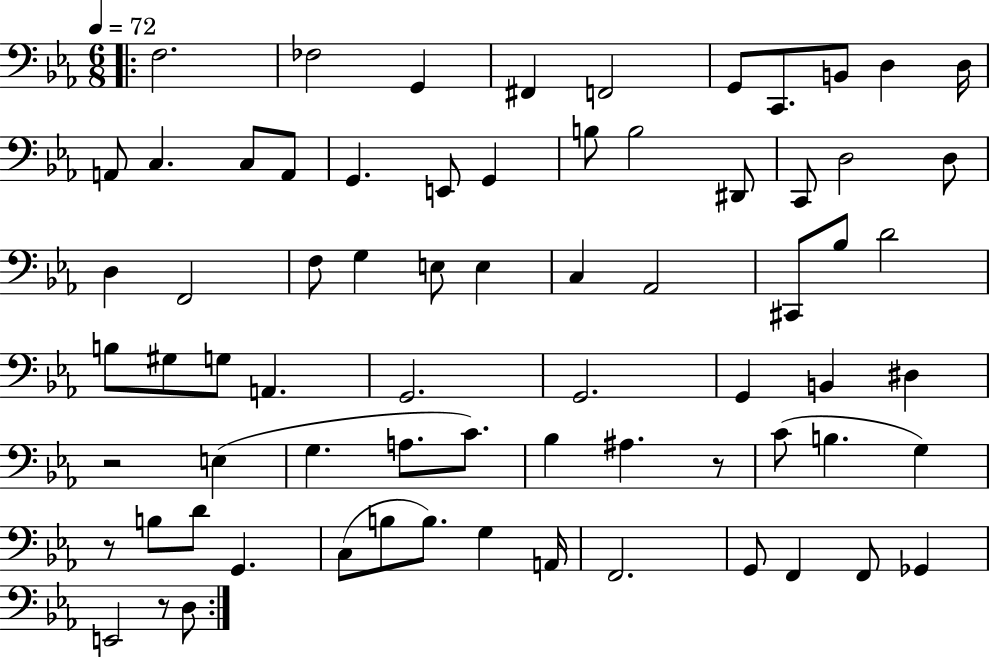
X:1
T:
M:6/8
L:1/8
Q:1/4=72
K:Eb clef=bass
|: F,6 | _F,4 G,,2 | ^F,,2 =F,,4 | G,, C,,3/2 =B,, D,2 D,/2 |
=A,, C,3 C, =A,, | G,,3 =E,, G,,2 | =B, =B,4 ^D,, | C,, D,4 D, |
D,2 F,,4 | F, G,2 =E, =E,2 | C,2 A,,4 | ^C,, B, D4 |
=B, ^G, =G, =A,,3 | G,,6 | G,,6 | G,,2 =B,,2 ^D,2 |
z4 (=E,2 | G,3 =A,3/2 C3/2) | B,2 ^A,3 z | (C =B,3 G,2) |
z =B, D G,,3 | (C, =B, =B,3/2) G,2 =A,,/2 | F,,6 | G,, F,,2 F,, _G,,2 |
=E,,4 z D, :|